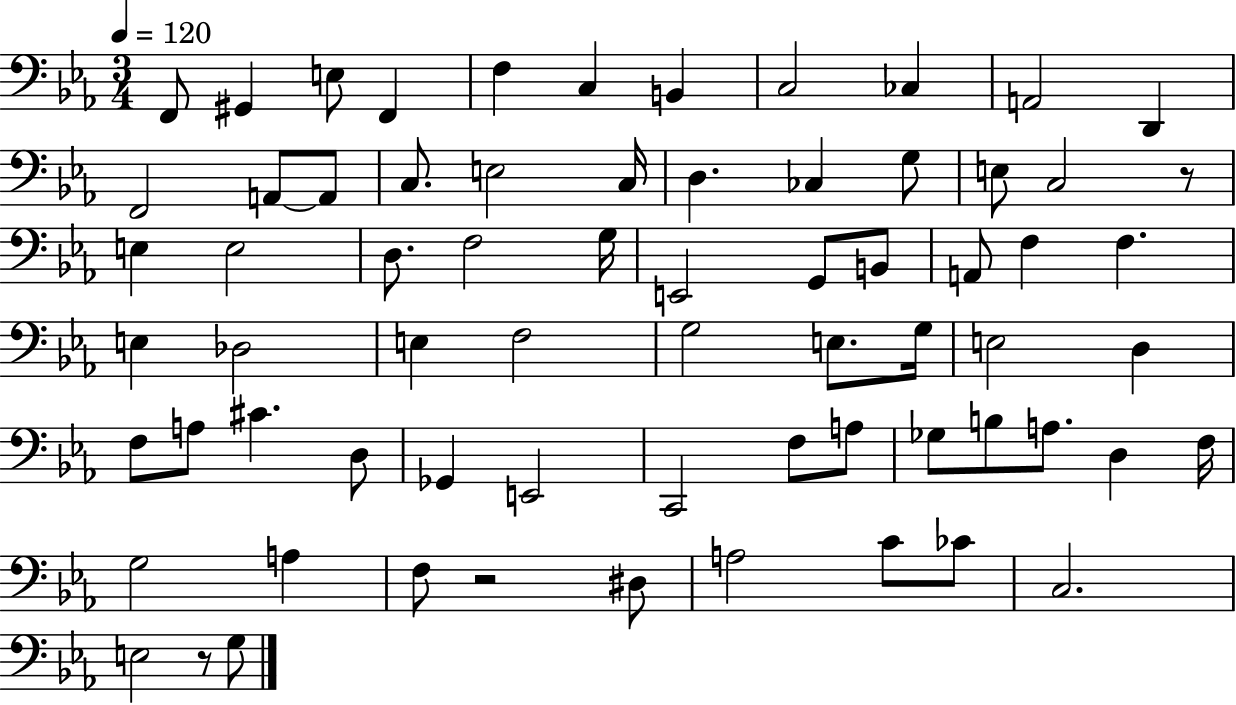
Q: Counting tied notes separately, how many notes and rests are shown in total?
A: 69